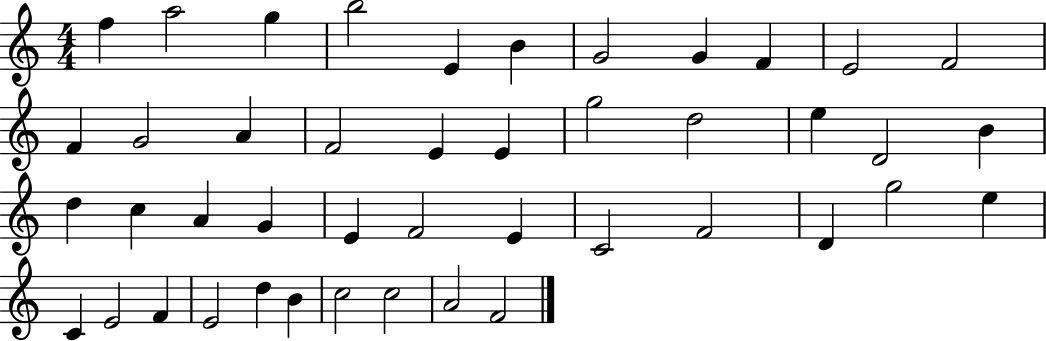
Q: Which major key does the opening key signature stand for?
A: C major